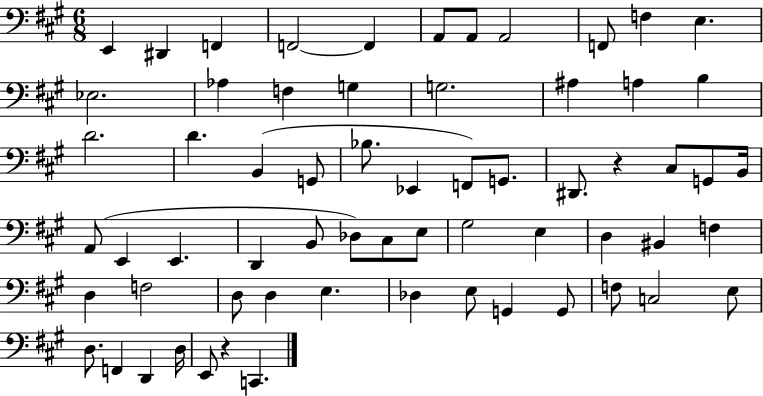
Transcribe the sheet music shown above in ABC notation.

X:1
T:
M:6/8
L:1/8
K:A clef=bass
E,,2 ^D,,2 =F,,2 | =F,,4- =F,,2 | A,, A,, A,,4 | =F,, =F,2 E,3 |
_E,6 | _A,2 =F,2 =G,2 | =G,6 | ^A,2 =A,2 B,2 |
D6 | D3 (B,,2 =G,, | _B,3/2 _E,,2 =F,,) =G,,3/2 | ^D,,3/2 z2 C, =G,, B,,/2 |
(A,, E,,2 E,,3 | D,,2 B,, _D,) C, E, | G,4 E,2 | D,2 ^B,,2 =F,2 |
D,2 =F,4 | D, D,2 E,3 | _D,2 E, =G,,2 =G,, | =F, =C,4 E, |
D,3/2 =F,,2 D,,2 D,/2 | E,, z2 =C,,3 |]